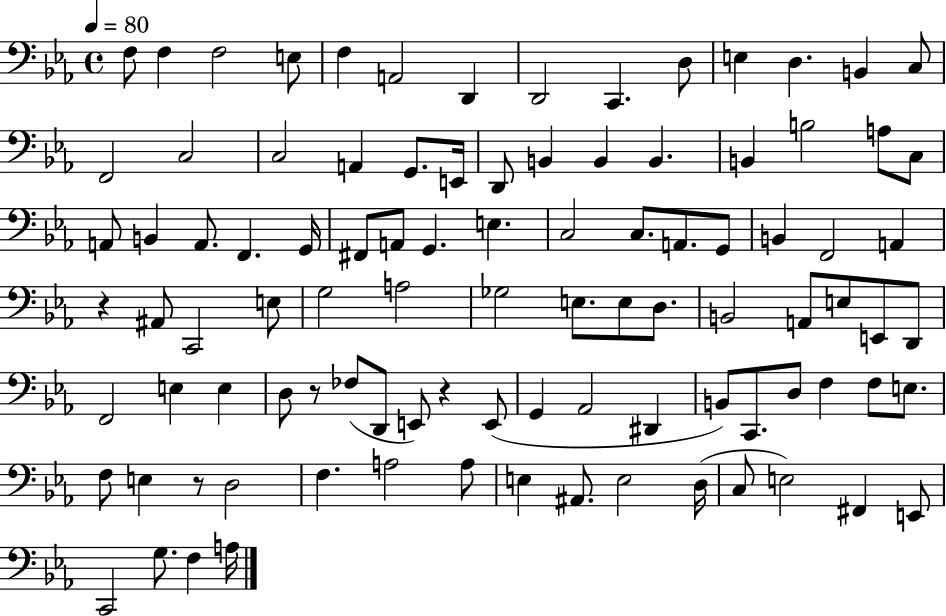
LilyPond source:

{
  \clef bass
  \time 4/4
  \defaultTimeSignature
  \key ees \major
  \tempo 4 = 80
  f8 f4 f2 e8 | f4 a,2 d,4 | d,2 c,4. d8 | e4 d4. b,4 c8 | \break f,2 c2 | c2 a,4 g,8. e,16 | d,8 b,4 b,4 b,4. | b,4 b2 a8 c8 | \break a,8 b,4 a,8. f,4. g,16 | fis,8 a,8 g,4. e4. | c2 c8. a,8. g,8 | b,4 f,2 a,4 | \break r4 ais,8 c,2 e8 | g2 a2 | ges2 e8. e8 d8. | b,2 a,8 e8 e,8 d,8 | \break f,2 e4 e4 | d8 r8 fes8( d,8 e,8) r4 e,8( | g,4 aes,2 dis,4 | b,8) c,8. d8 f4 f8 e8. | \break f8 e4 r8 d2 | f4. a2 a8 | e4 ais,8. e2 d16( | c8 e2) fis,4 e,8 | \break c,2 g8. f4 a16 | \bar "|."
}